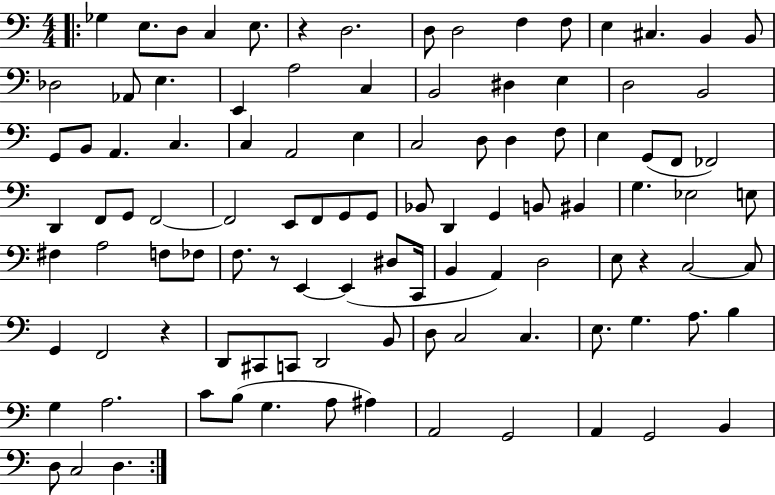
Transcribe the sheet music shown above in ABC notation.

X:1
T:
M:4/4
L:1/8
K:C clef=bass
|: _G,2 E,3/2 D, C,2 E,3/2 | z2 D,6 | D, D,4 F,2 F, | E,2 ^C,3 B,,2 B,, |
_D,4 _A,, E,3 | E,,2 A,4 C,2 | B,,4 ^D,2 E,2 | D,4 B,,4 |
G,, B,, A,,3 C,3 | C,2 A,,4 E,2 | C,4 D, D,2 F, | E,2 (G,, F,, _F,,4) |
D,,2 F,, G,, F,,4- | F,,4 E,, F,, G,, G,, | _B,, D,,2 G,,2 =B,, ^B,,2 | G,3 _E,4 =E, |
^F,2 A,4 =F, _F, | F,3/2 z E,,2- (E,,2 ^D, C,,/2 | B,,2 A,,2) D,4 | E, z2 C,4- C, |
G,,2 F,,4 z2 | D,, ^C,, =C,, D,,4 B,, | D, C,4 C,3 | E,3/2 G,3 A,3/2 B,2 |
G,2 A,6 | C (B, G,3 A, ^A,2) | A,,4 G,,4 | A,,2 G,,4 B,,2 |
D, C,4 D,3 :|